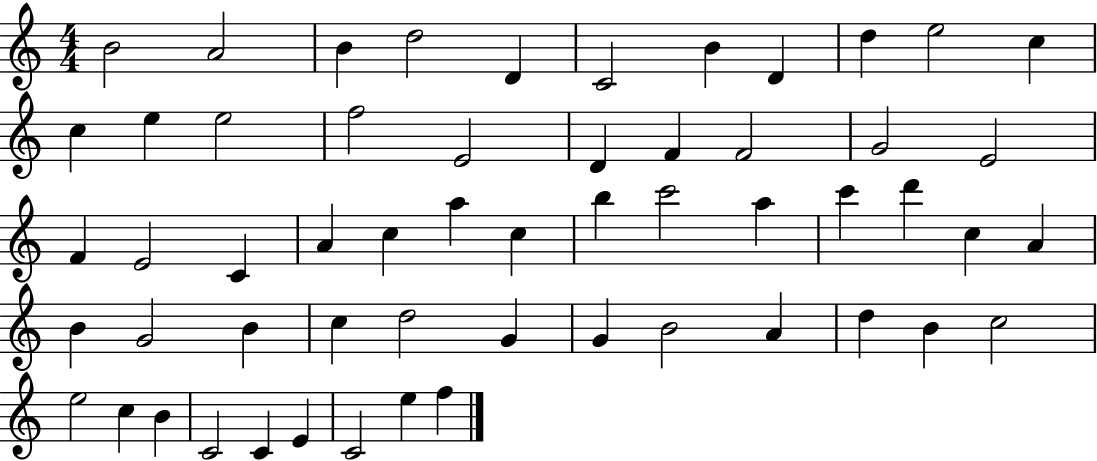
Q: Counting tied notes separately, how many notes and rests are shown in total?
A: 56